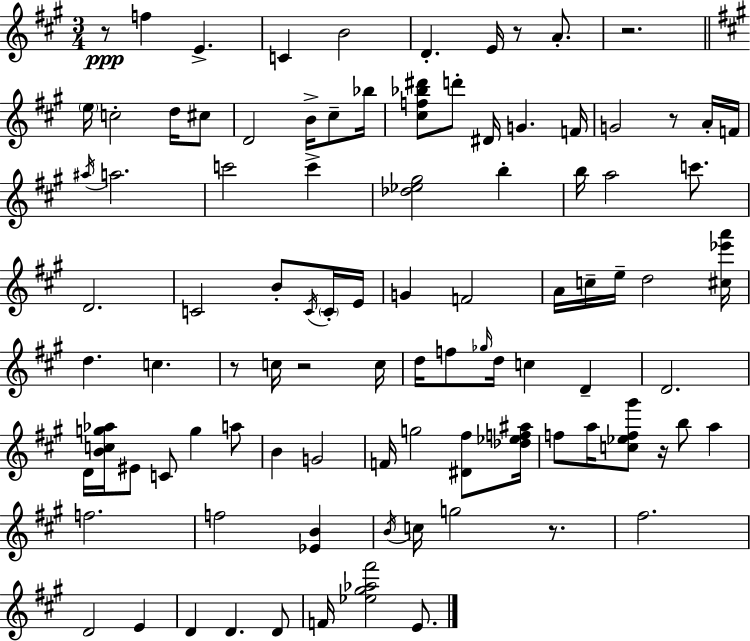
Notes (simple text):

R/e F5/q E4/q. C4/q B4/h D4/q. E4/s R/e A4/e. R/h. E5/s C5/h D5/s C#5/e D4/h B4/s C#5/e Bb5/s [C#5,F5,Bb5,D#6]/e D6/e D#4/s G4/q. F4/s G4/h R/e A4/s F4/s {A#5/s} A5/h. C6/h C6/q [Db5,Eb5,G#5]/h B5/q B5/s A5/h C6/e. D4/h. C4/h B4/e {C4/s} C4/s E4/s G4/q F4/h A4/s C5/s E5/s D5/h [C#5,Eb6,A6]/s D5/q. C5/q. R/e C5/s R/h C5/s D5/s F5/e {Gb5/s} D5/s C5/q D4/q D4/h. D4/s [B4,C5,G5,Ab5]/s E#4/e C4/e G5/q A5/e B4/q G4/h F4/s G5/h [D#4,F#5]/e [Db5,Eb5,F5,A#5]/s F5/e A5/s [C5,Eb5,F5,G#6]/e R/s B5/e A5/q F5/h. F5/h [Eb4,B4]/q {B4/s} C5/s G5/h R/e. F#5/h. D4/h E4/q D4/q D4/q. D4/e F4/s [Eb5,G#5,Ab5,F#6]/h E4/e.